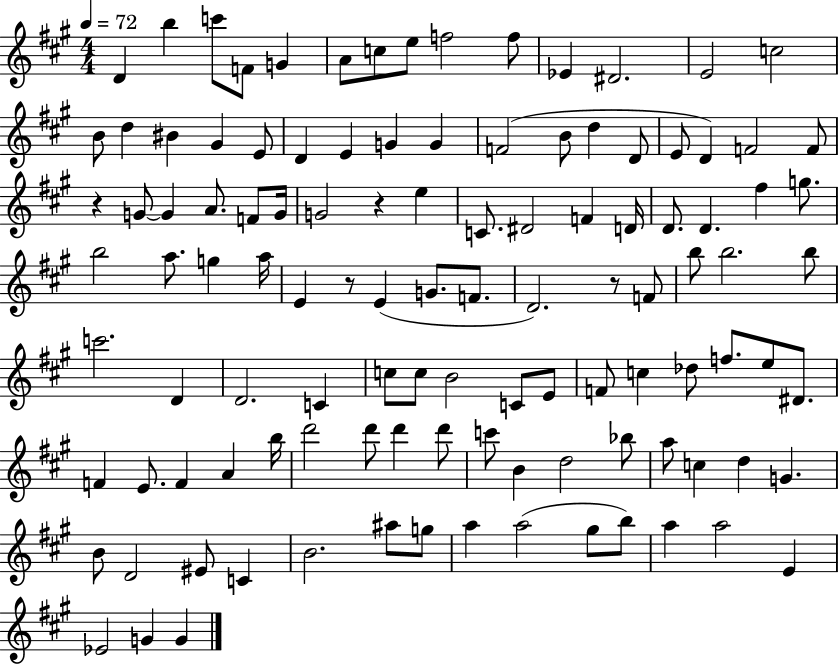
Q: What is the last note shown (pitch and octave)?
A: G4